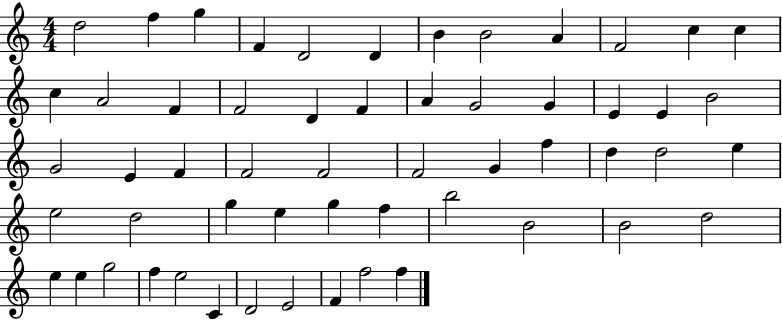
D5/h F5/q G5/q F4/q D4/h D4/q B4/q B4/h A4/q F4/h C5/q C5/q C5/q A4/h F4/q F4/h D4/q F4/q A4/q G4/h G4/q E4/q E4/q B4/h G4/h E4/q F4/q F4/h F4/h F4/h G4/q F5/q D5/q D5/h E5/q E5/h D5/h G5/q E5/q G5/q F5/q B5/h B4/h B4/h D5/h E5/q E5/q G5/h F5/q E5/h C4/q D4/h E4/h F4/q F5/h F5/q